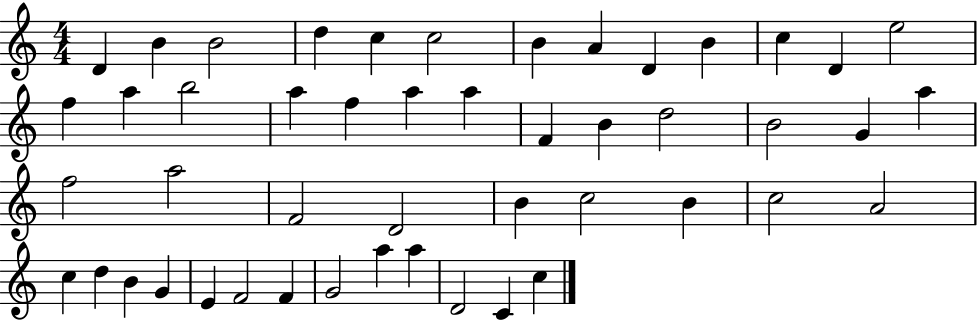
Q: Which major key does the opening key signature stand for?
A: C major